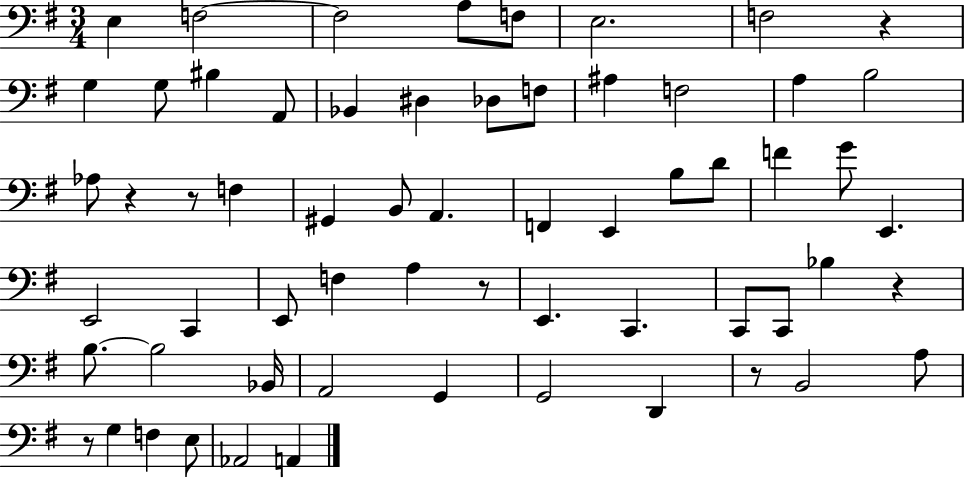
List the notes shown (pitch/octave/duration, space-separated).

E3/q F3/h F3/h A3/e F3/e E3/h. F3/h R/q G3/q G3/e B#3/q A2/e Bb2/q D#3/q Db3/e F3/e A#3/q F3/h A3/q B3/h Ab3/e R/q R/e F3/q G#2/q B2/e A2/q. F2/q E2/q B3/e D4/e F4/q G4/e E2/q. E2/h C2/q E2/e F3/q A3/q R/e E2/q. C2/q. C2/e C2/e Bb3/q R/q B3/e. B3/h Bb2/s A2/h G2/q G2/h D2/q R/e B2/h A3/e R/e G3/q F3/q E3/e Ab2/h A2/q